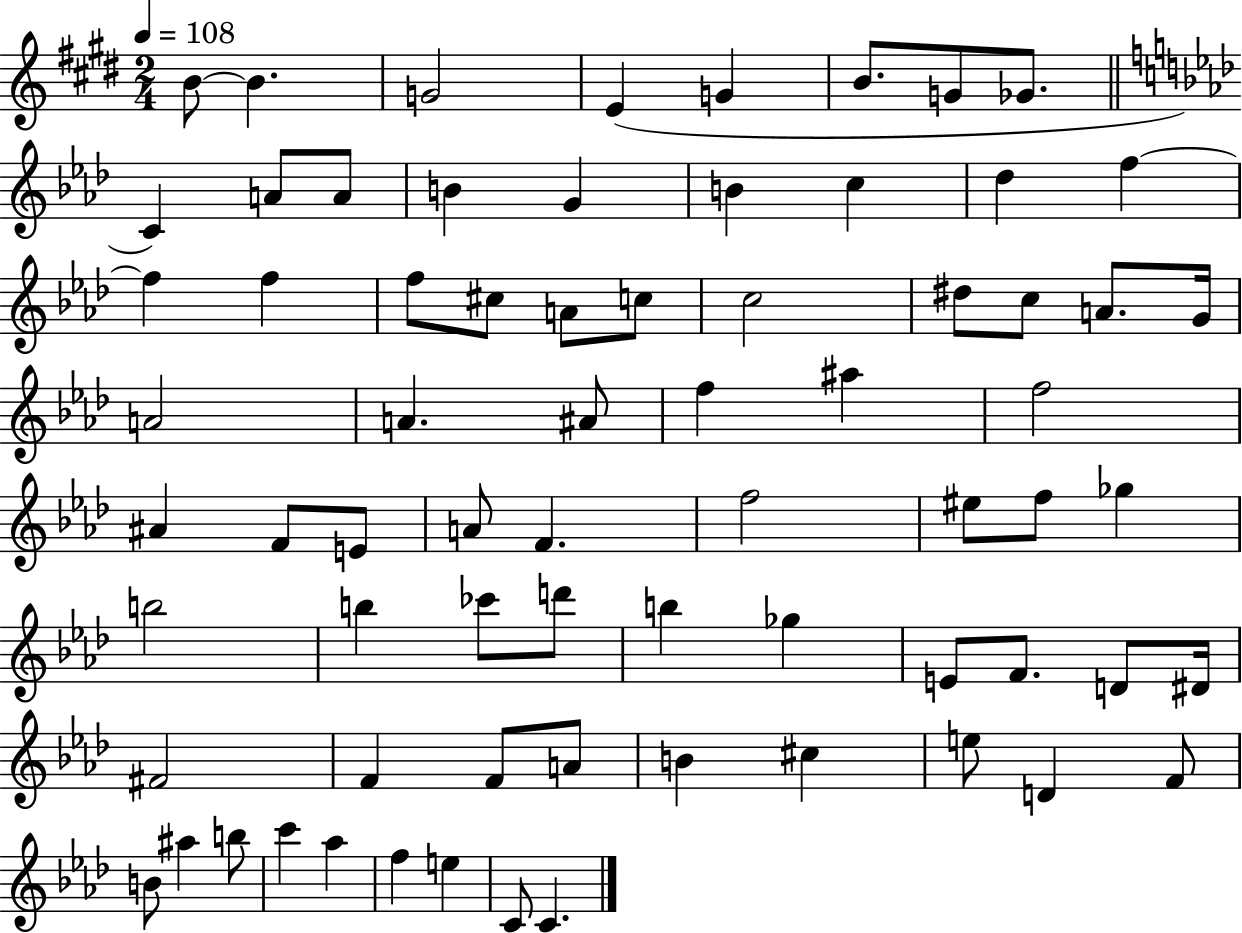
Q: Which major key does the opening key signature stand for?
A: E major